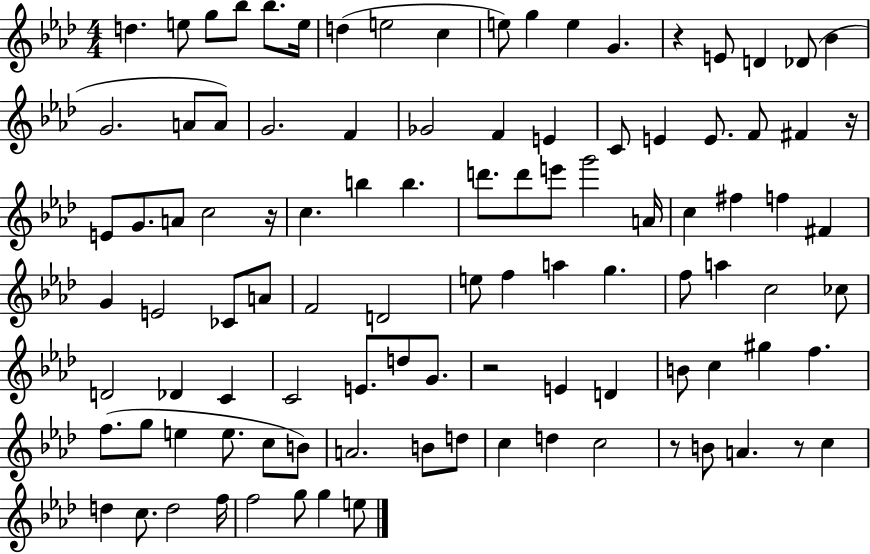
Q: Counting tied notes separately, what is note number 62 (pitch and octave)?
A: Db4